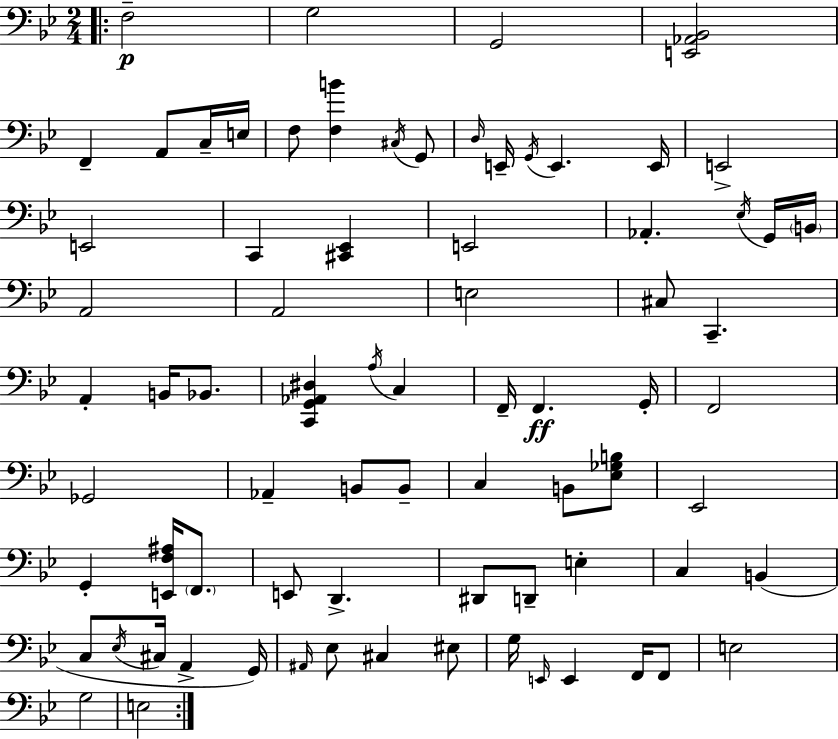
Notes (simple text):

F3/h G3/h G2/h [E2,Ab2,Bb2]/h F2/q A2/e C3/s E3/s F3/e [F3,B4]/q {C#3/s} G2/e {D3/s} E2/s {G2/s} E2/q. E2/s E2/h E2/h C2/q [C#2,Eb2]/q E2/h Ab2/q. {Eb3/s} G2/s B2/s A2/h A2/h E3/h C#3/e C2/q. A2/q B2/s Bb2/e. [C2,G2,Ab2,D#3]/q {A3/s} C3/q F2/s F2/q. G2/s F2/h Gb2/h Ab2/q B2/e B2/e C3/q B2/e [Eb3,Gb3,B3]/e Eb2/h G2/q [E2,F3,A#3]/s F2/e. E2/e D2/q. D#2/e D2/e E3/q C3/q B2/q C3/e {Eb3/s} C#3/s A2/q G2/s {A#2/s} Eb3/e C#3/q E#3/e G3/s {E2/s} E2/q F2/s F2/e E3/h G3/h E3/h